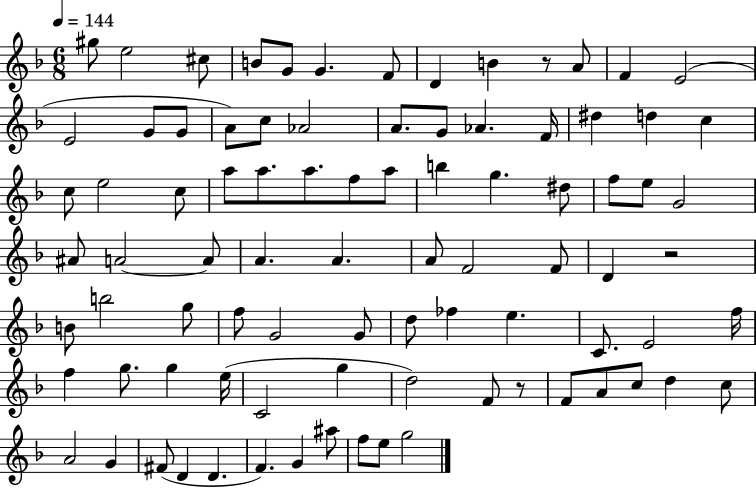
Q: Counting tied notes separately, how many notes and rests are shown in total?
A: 87